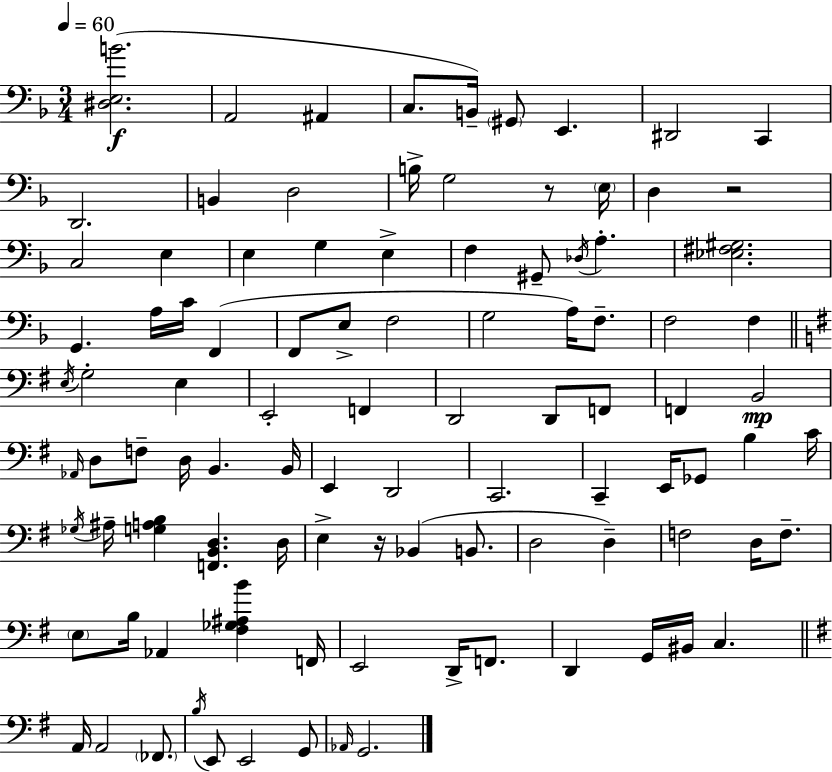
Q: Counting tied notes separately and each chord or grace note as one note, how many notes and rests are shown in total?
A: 99